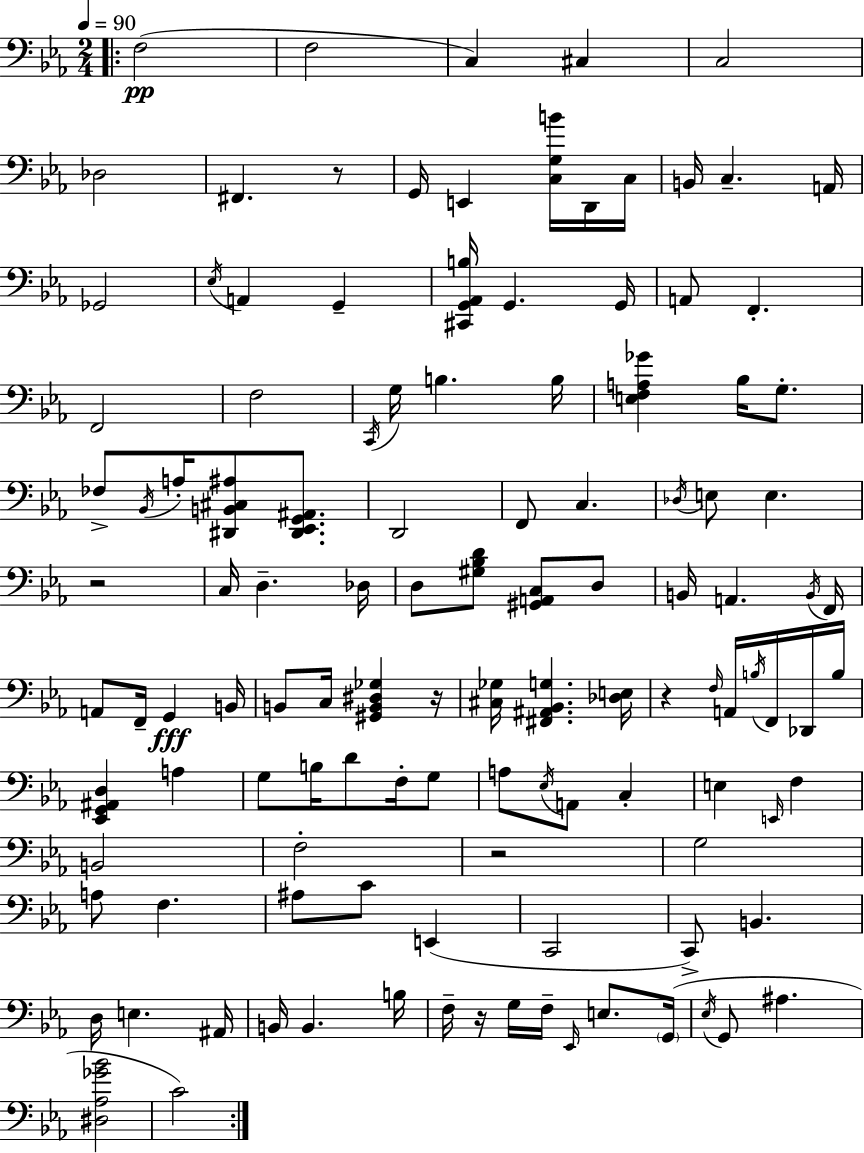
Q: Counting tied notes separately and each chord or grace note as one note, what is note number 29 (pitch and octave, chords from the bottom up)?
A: B3